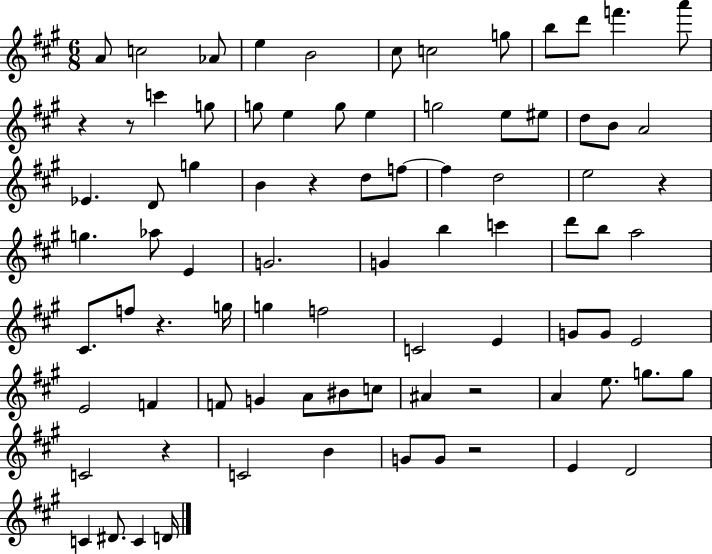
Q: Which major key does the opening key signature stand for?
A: A major